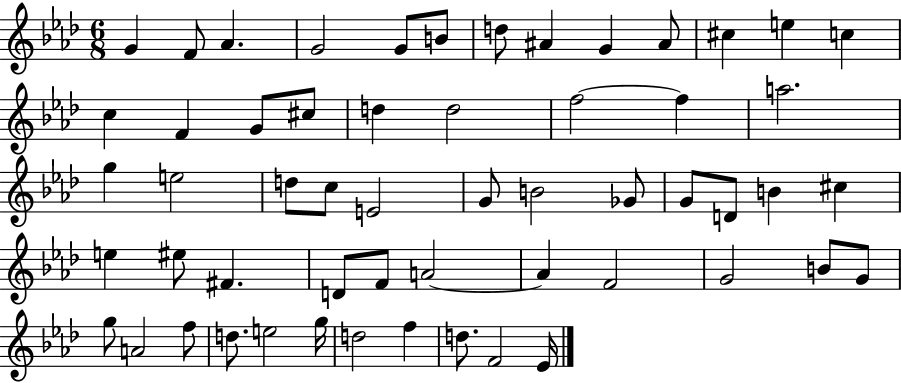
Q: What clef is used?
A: treble